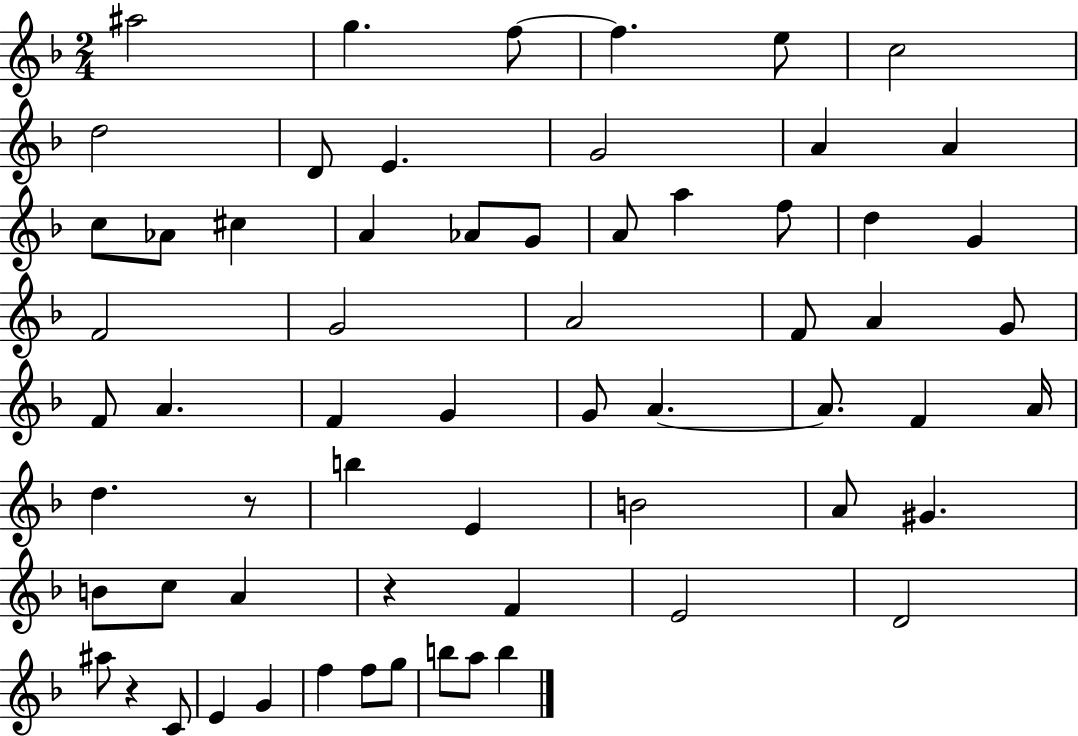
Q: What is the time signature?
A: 2/4